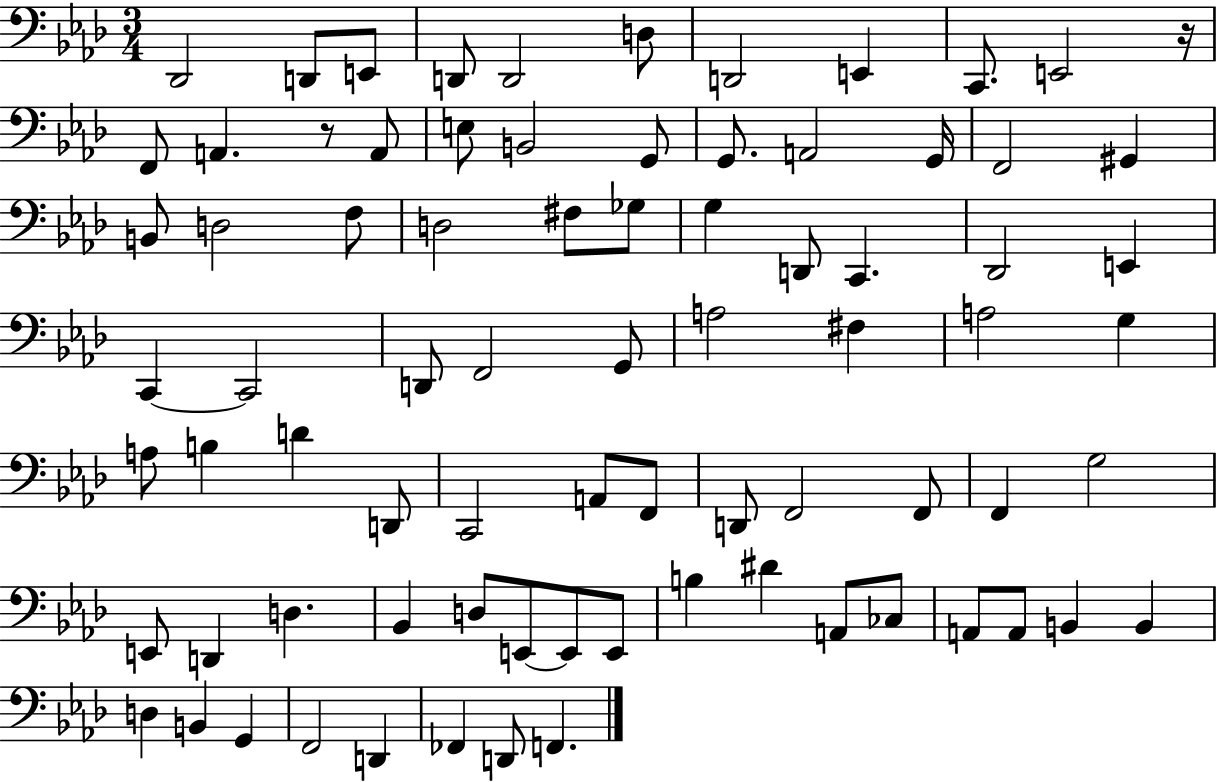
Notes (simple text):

Db2/h D2/e E2/e D2/e D2/h D3/e D2/h E2/q C2/e. E2/h R/s F2/e A2/q. R/e A2/e E3/e B2/h G2/e G2/e. A2/h G2/s F2/h G#2/q B2/e D3/h F3/e D3/h F#3/e Gb3/e G3/q D2/e C2/q. Db2/h E2/q C2/q C2/h D2/e F2/h G2/e A3/h F#3/q A3/h G3/q A3/e B3/q D4/q D2/e C2/h A2/e F2/e D2/e F2/h F2/e F2/q G3/h E2/e D2/q D3/q. Bb2/q D3/e E2/e E2/e E2/e B3/q D#4/q A2/e Cb3/e A2/e A2/e B2/q B2/q D3/q B2/q G2/q F2/h D2/q Fb2/q D2/e F2/q.